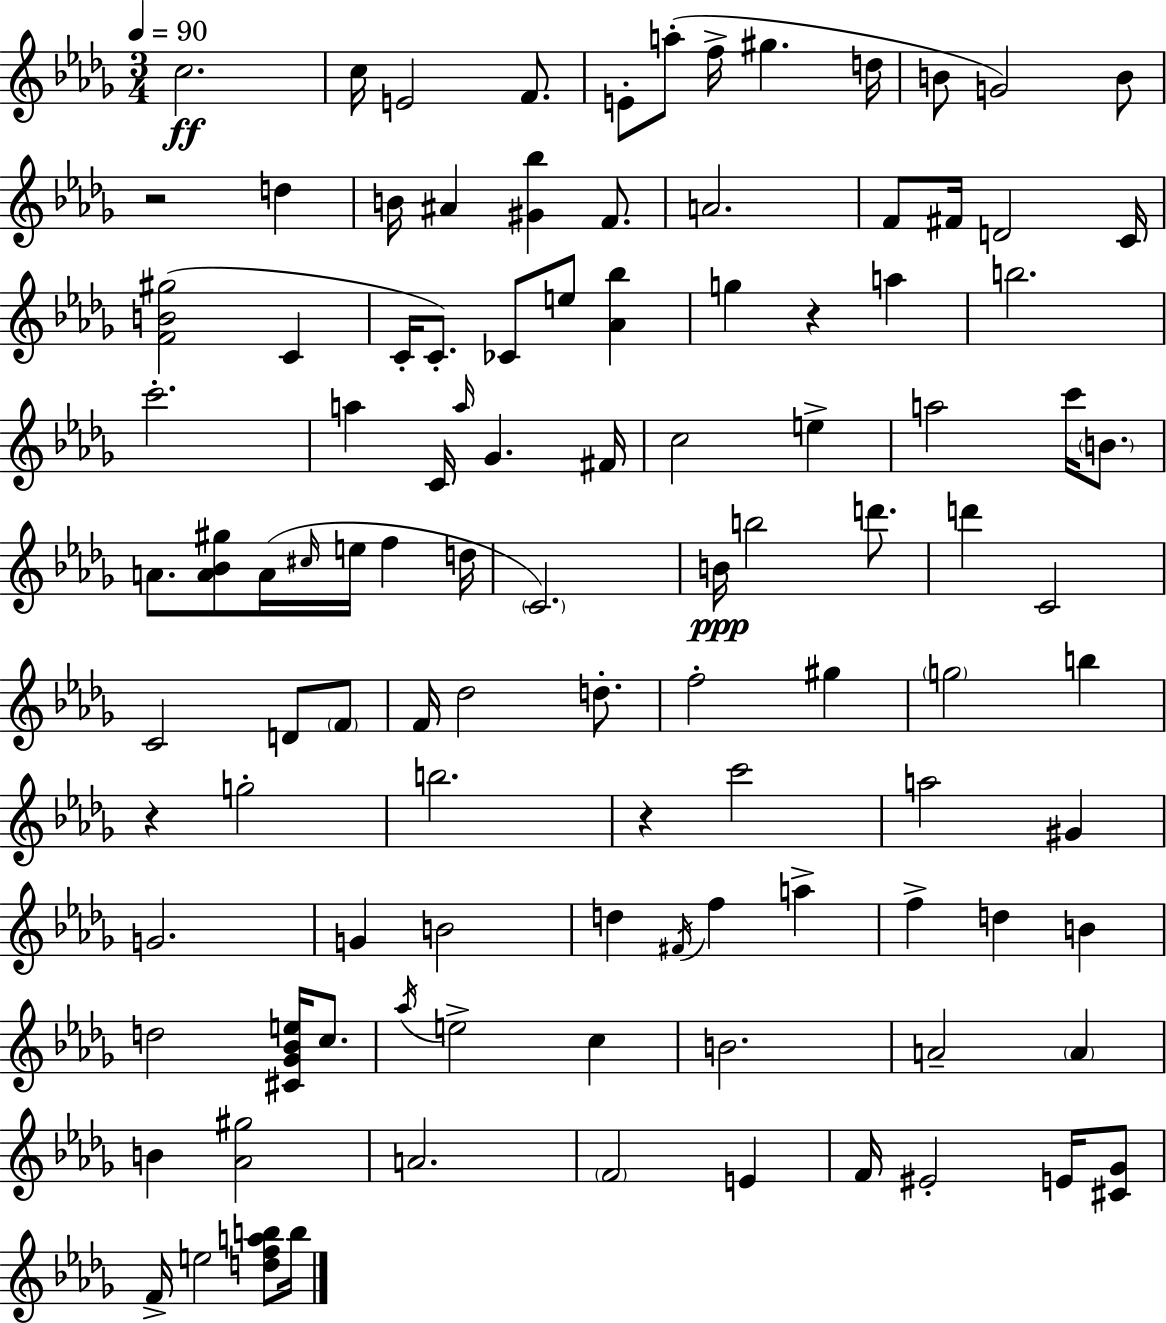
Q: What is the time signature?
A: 3/4